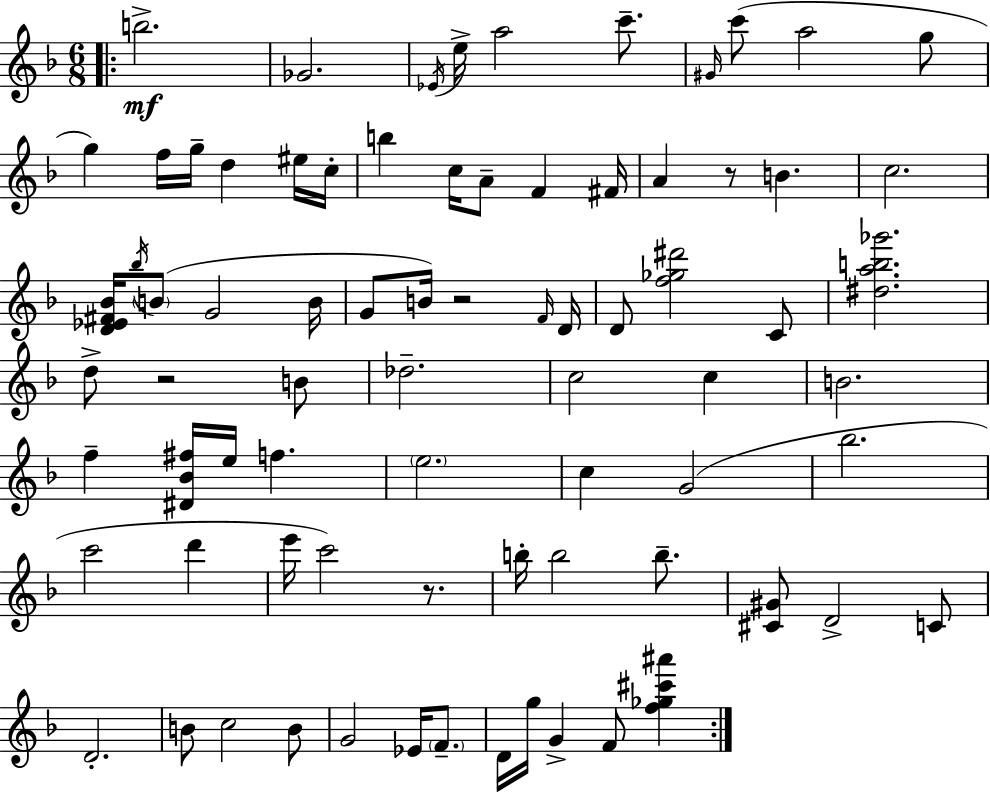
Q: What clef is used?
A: treble